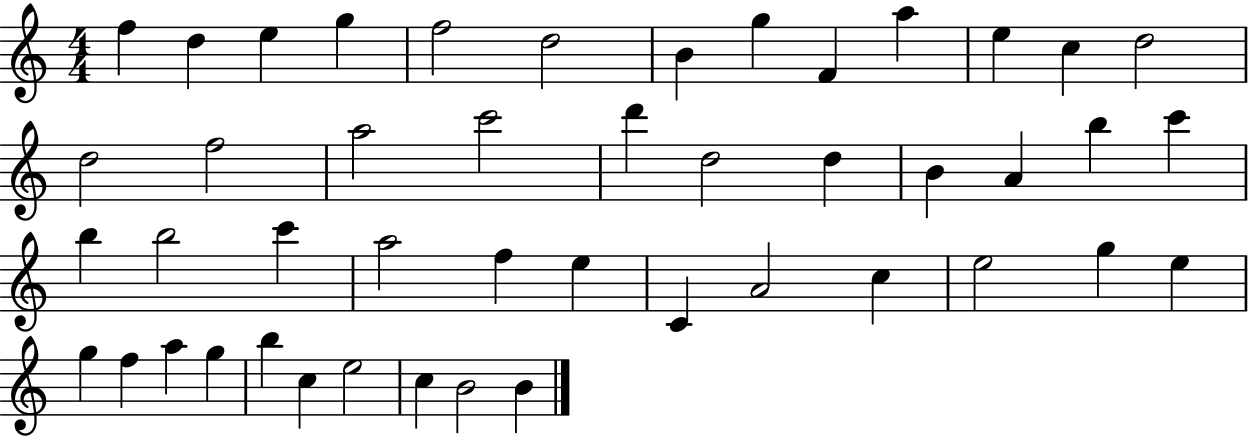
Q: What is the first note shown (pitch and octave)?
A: F5